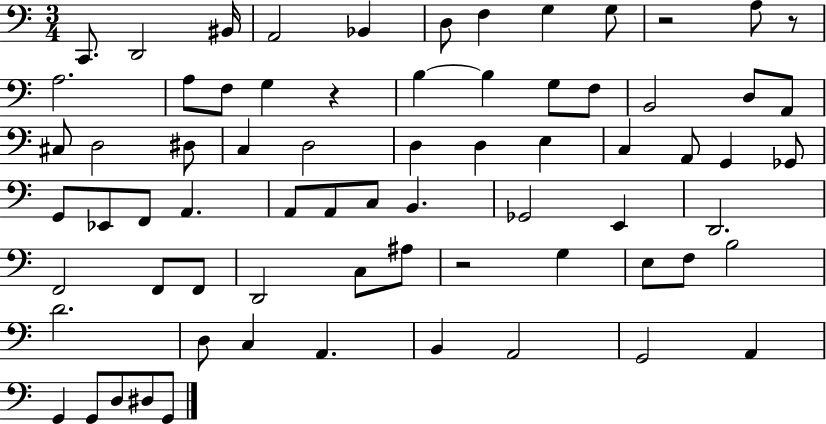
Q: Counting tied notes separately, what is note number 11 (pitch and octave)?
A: A3